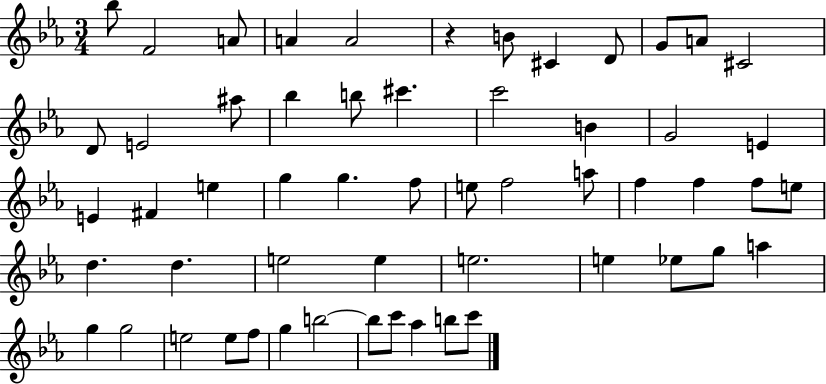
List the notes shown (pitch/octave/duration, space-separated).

Bb5/e F4/h A4/e A4/q A4/h R/q B4/e C#4/q D4/e G4/e A4/e C#4/h D4/e E4/h A#5/e Bb5/q B5/e C#6/q. C6/h B4/q G4/h E4/q E4/q F#4/q E5/q G5/q G5/q. F5/e E5/e F5/h A5/e F5/q F5/q F5/e E5/e D5/q. D5/q. E5/h E5/q E5/h. E5/q Eb5/e G5/e A5/q G5/q G5/h E5/h E5/e F5/e G5/q B5/h B5/e C6/e Ab5/q B5/e C6/e